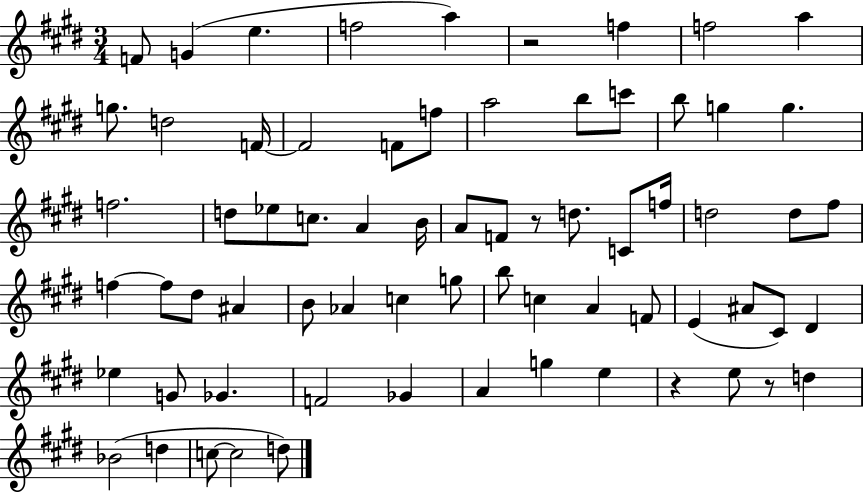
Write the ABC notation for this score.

X:1
T:
M:3/4
L:1/8
K:E
=F (=G2 e3 | =f4 a2) | z4 =f2 | =f4 a2 |
=g3/2 =d4 =F/2- | =F4 =F =f | a4 b =c' | b =g2 =g3 |
=f6 | =d _e =c3/2 A2 B/2 | A =F z =d3/2 =C =f/2 | =d4 =d f |
=f2- =f d ^A2 | B _A2 =c2 =g | b =c2 A2 =F | (E2 ^A C) D2 |
_e2 =G _G3 | =F4 _G2 | A2 =g2 e2 | z2 e z =d2 |
(_B4 =d2 | =c- =c4 =d) |]